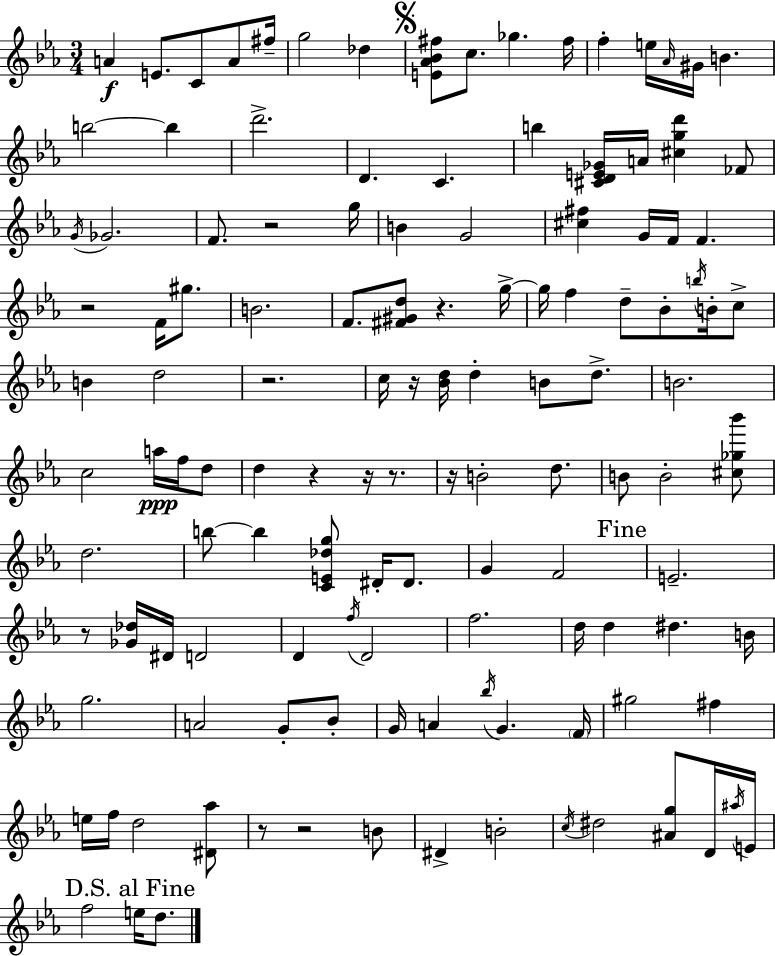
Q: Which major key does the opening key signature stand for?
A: Eb major